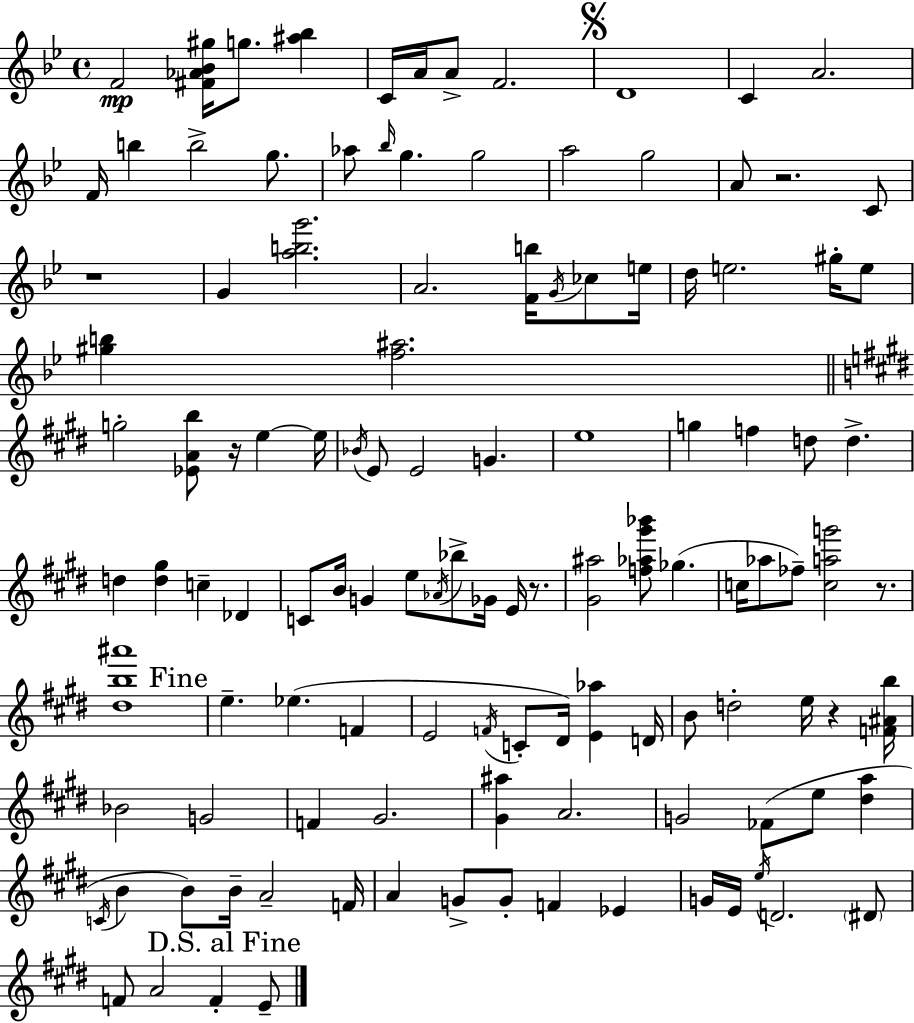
{
  \clef treble
  \time 4/4
  \defaultTimeSignature
  \key g \minor
  f'2\mp <fis' aes' bes' gis''>16 g''8. <ais'' bes''>4 | c'16 a'16 a'8-> f'2. | \mark \markup { \musicglyph "scripts.segno" } d'1 | c'4 a'2. | \break f'16 b''4 b''2-> g''8. | aes''8 \grace { bes''16 } g''4. g''2 | a''2 g''2 | a'8 r2. c'8 | \break r1 | g'4 <a'' b'' g'''>2. | a'2. <f' b''>16 \acciaccatura { g'16 } ces''8 e''16 | d''16 e''2. gis''16-. e''8 | \break <gis'' b''>4 <f'' ais''>2. | \bar "||" \break \key e \major g''2-. <ees' a' b''>8 r16 e''4~ e''16 | \acciaccatura { bes'16 } e'8 e'2 g'4. | e''1 | g''4 f''4 d''8 d''4.-> | \break d''4 <d'' gis''>4 c''4-- des'4 | c'8 b'16 g'4 e''8 \acciaccatura { aes'16 } bes''8-> ges'16 e'16 r8. | <gis' ais''>2 <f'' aes'' gis''' bes'''>8 ges''4.( | c''16 aes''8 fes''8--) <c'' a'' g'''>2 r8. | \break <dis'' b'' ais'''>1 | \once \override Score.RehearsalMark.break-visibility = #begin-of-line-invisible \once \override Score.RehearsalMark.self-alignment-X = #RIGHT \mark "Fine" e''4.-- ees''4.( f'4 | e'2 \acciaccatura { f'16 } c'8-. dis'16) <e' aes''>4 d'16 | b'8 d''2-. e''16 r4 <f' ais' b''>16 | \break bes'2 g'2 | f'4 gis'2. | <gis' ais''>4 a'2. | g'2 fes'8( e''8 <dis'' a''>4 | \break \acciaccatura { c'16 } b'4 b'8) b'16-- a'2-- f'16 | a'4 g'8-> g'8-. f'4 ees'4 | g'16 e'16 \acciaccatura { e''16 } d'2. \parenthesize dis'8 | f'8 a'2 f'4-. e'8-- | \break \once \override Score.RehearsalMark.break-visibility = #begin-of-line-invisible \once \override Score.RehearsalMark.self-alignment-X = #RIGHT \mark "D.S. al Fine" \bar "|."
}